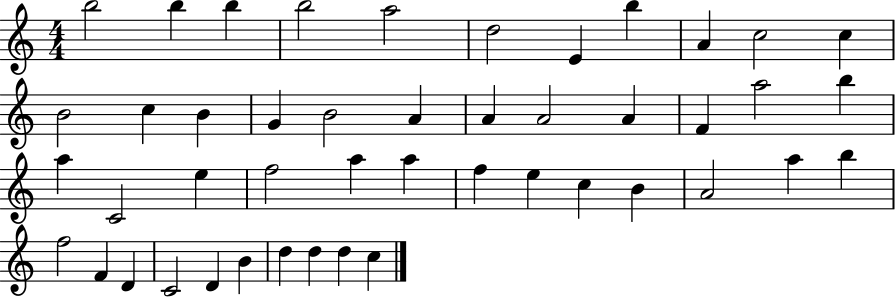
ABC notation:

X:1
T:
M:4/4
L:1/8
K:C
b4 b2 b2 | b4 a4 | d4 E2 b2 | A2 c4 c2 |
B4 c2 B2 | G2 B4 A2 | A2 A4 A2 | F2 a4 b2 |
a2 C4 e2 | f4 a2 a2 | f2 e2 c2 B2 | A4 a2 b2 |
f4 F2 D2 | C4 D2 B2 | d2 d2 d2 c2 |]